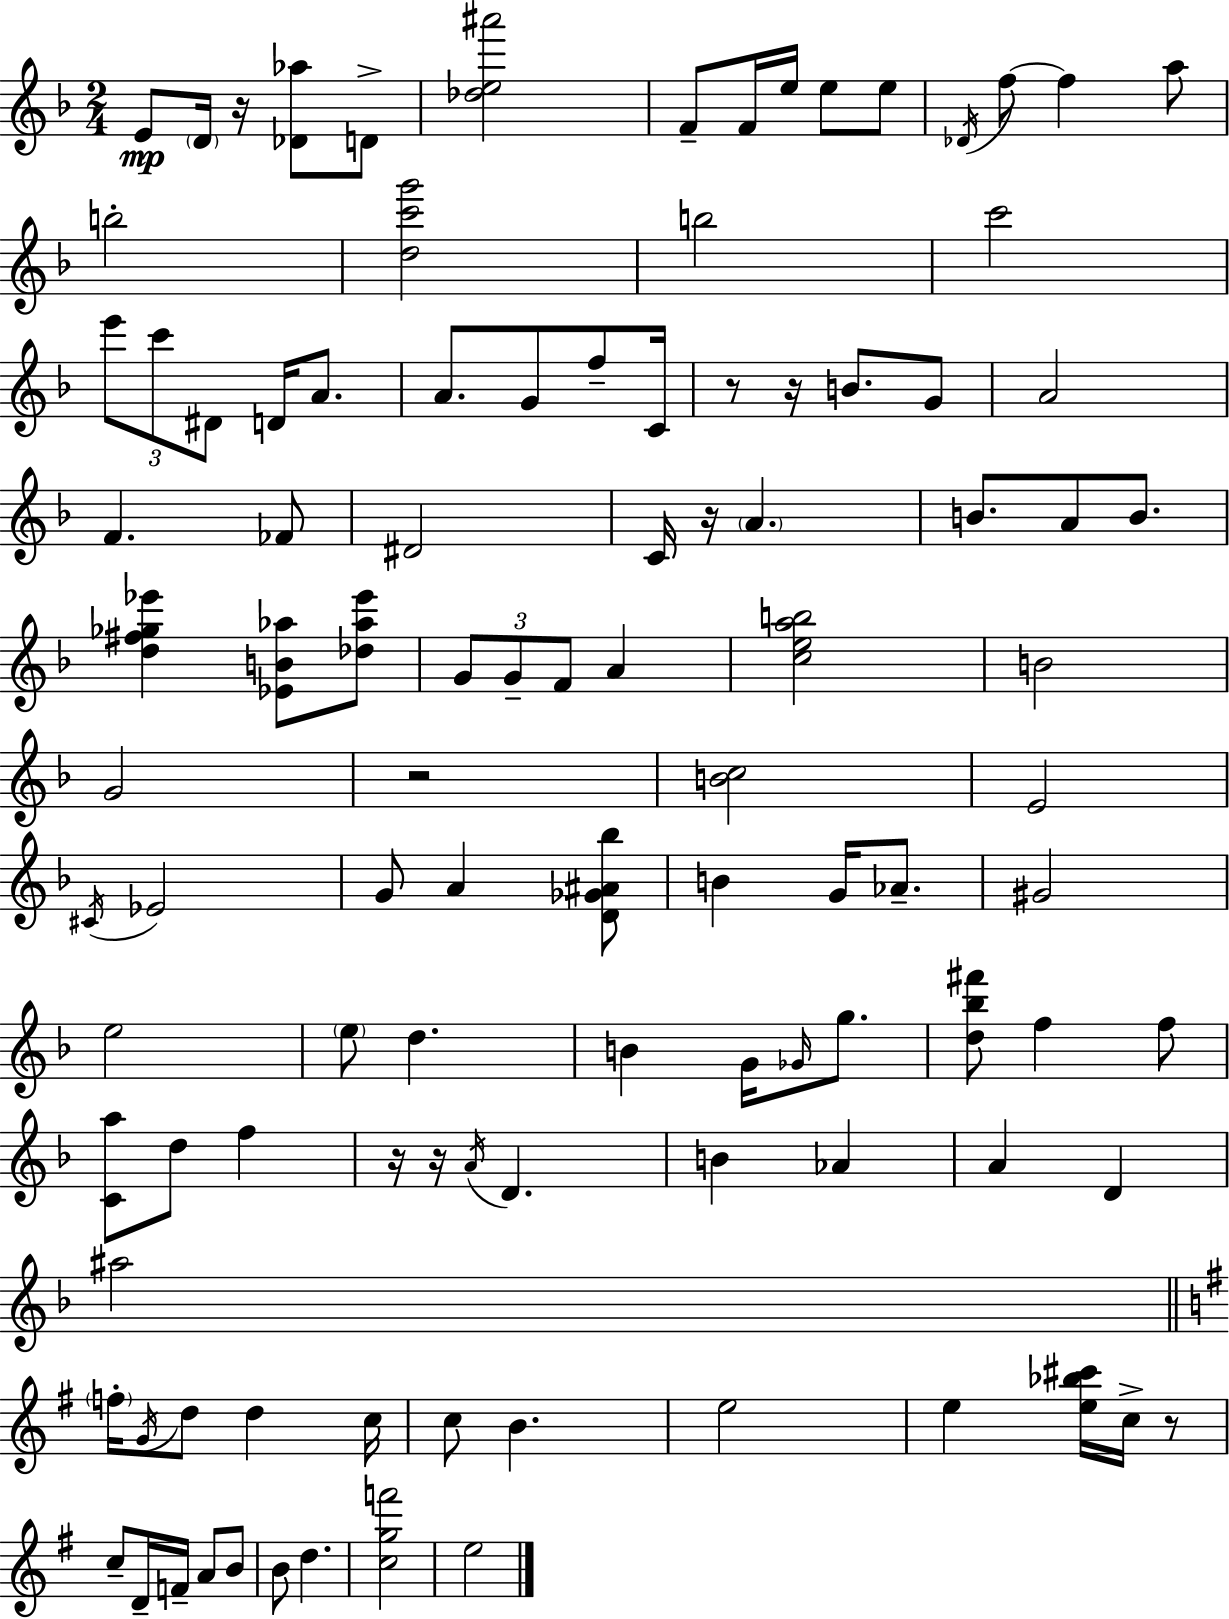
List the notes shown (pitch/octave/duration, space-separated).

E4/e D4/s R/s [Db4,Ab5]/e D4/e [Db5,E5,A#6]/h F4/e F4/s E5/s E5/e E5/e {Db4/s} F5/e F5/q A5/e B5/h [D5,C6,G6]/h B5/h C6/h 3(E6/e C6/e D#4/e) D4/s A4/e. A4/e. G4/e F5/e C4/s R/e R/s B4/e. G4/e A4/h F4/q. Fb4/e D#4/h C4/s R/s A4/q. B4/e. A4/e B4/e. [D5,F#5,Gb5,Eb6]/q [Eb4,B4,Ab5]/e [Db5,Ab5,Eb6]/e 3(G4/e G4/e F4/e) A4/q [C5,E5,A5,B5]/h B4/h G4/h R/h [B4,C5]/h E4/h {C#4/s} Eb4/h G4/e A4/q [D4,Gb4,A#4,Bb5]/e B4/q G4/s Ab4/e. G#4/h E5/h E5/e D5/q. B4/q G4/s {Gb4/s} G5/e. [D5,Bb5,F#6]/e F5/q F5/e [C4,A5]/e D5/e F5/q R/s R/s {A4/s} D4/q. B4/q Ab4/q A4/q D4/q A#5/h F5/s {G4/s} D5/e D5/q C5/s C5/e B4/q. E5/h E5/q [E5,Bb5,C#6]/s C5/s R/e C5/e D4/s F4/s A4/e B4/e B4/e D5/q. [C5,G5,F6]/h E5/h